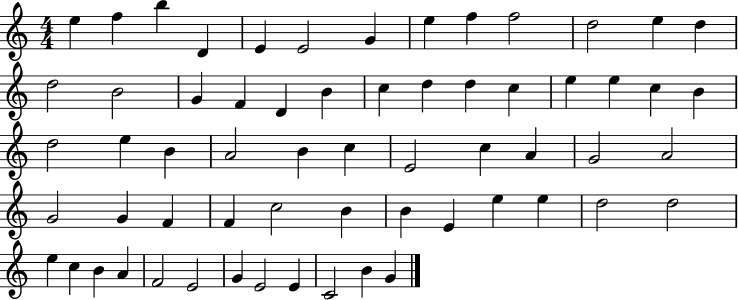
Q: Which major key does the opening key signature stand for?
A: C major